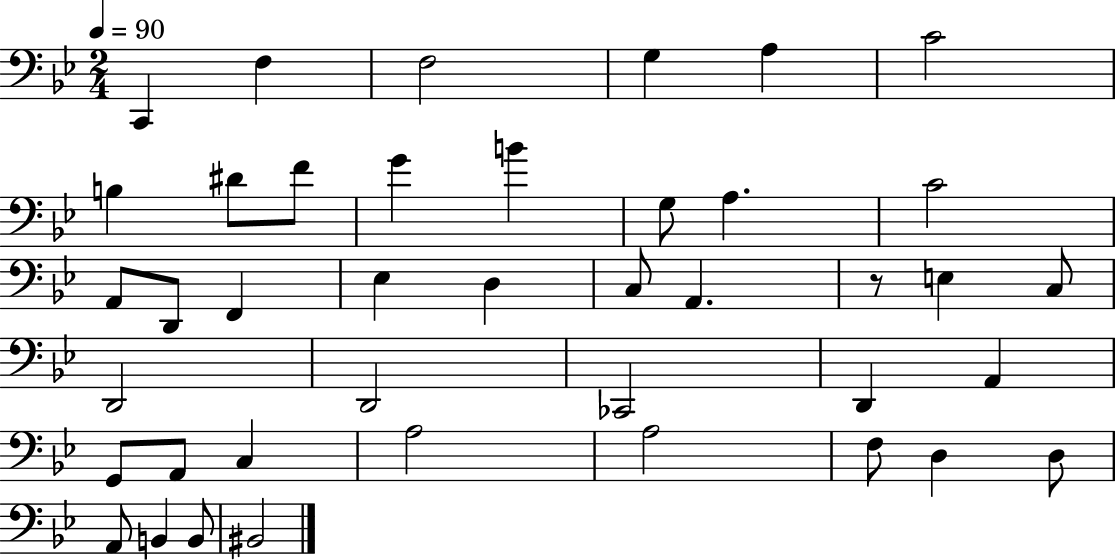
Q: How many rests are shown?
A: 1